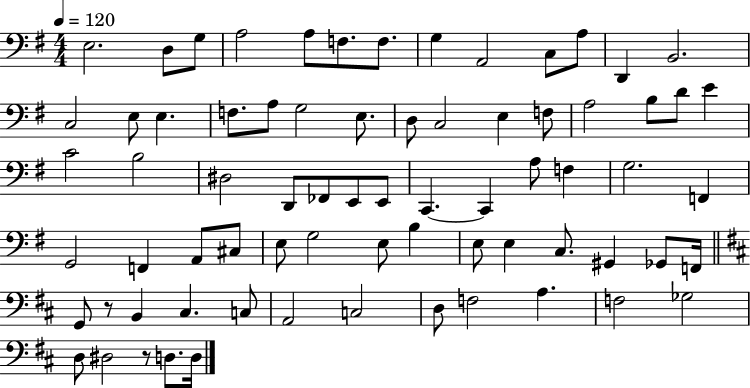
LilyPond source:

{
  \clef bass
  \numericTimeSignature
  \time 4/4
  \key g \major
  \tempo 4 = 120
  e2. d8 g8 | a2 a8 f8. f8. | g4 a,2 c8 a8 | d,4 b,2. | \break c2 e8 e4. | f8. a8 g2 e8. | d8 c2 e4 f8 | a2 b8 d'8 e'4 | \break c'2 b2 | dis2 d,8 fes,8 e,8 e,8 | c,4.~ c,4 a8 f4 | g2. f,4 | \break g,2 f,4 a,8 cis8 | e8 g2 e8 b4 | e8 e4 c8. gis,4 ges,8 f,16 | \bar "||" \break \key b \minor g,8 r8 b,4 cis4. c8 | a,2 c2 | d8 f2 a4. | f2 ges2 | \break d8 dis2 r8 d8. d16 | \bar "|."
}